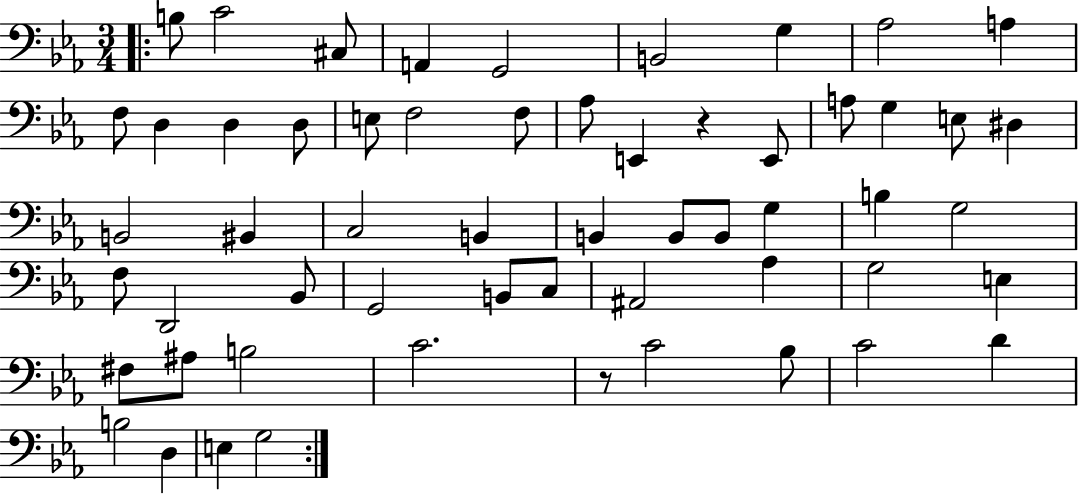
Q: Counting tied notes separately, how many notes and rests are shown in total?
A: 57